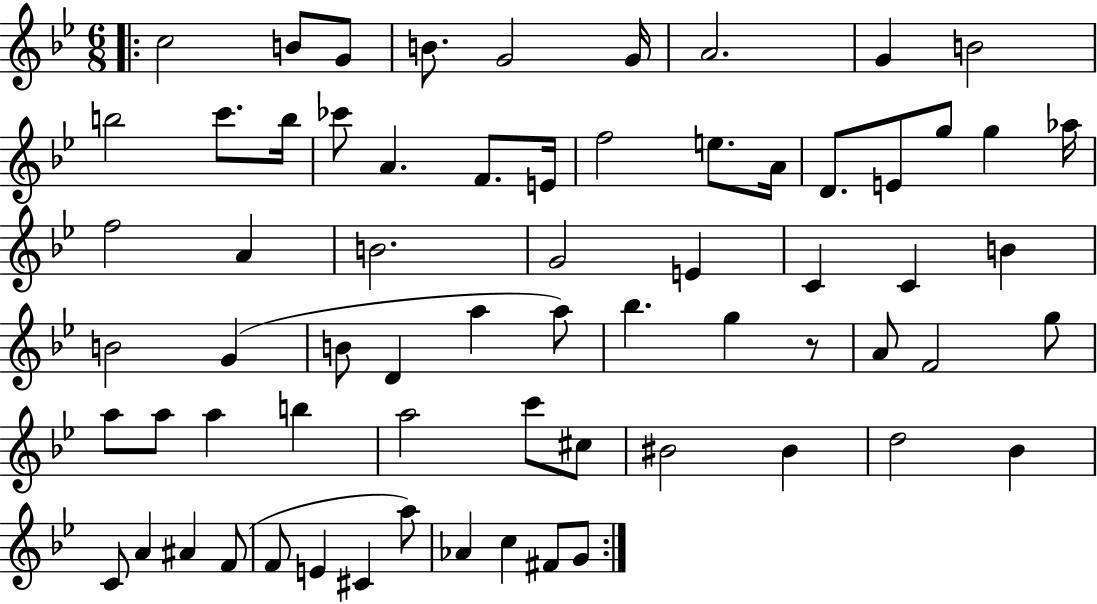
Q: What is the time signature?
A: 6/8